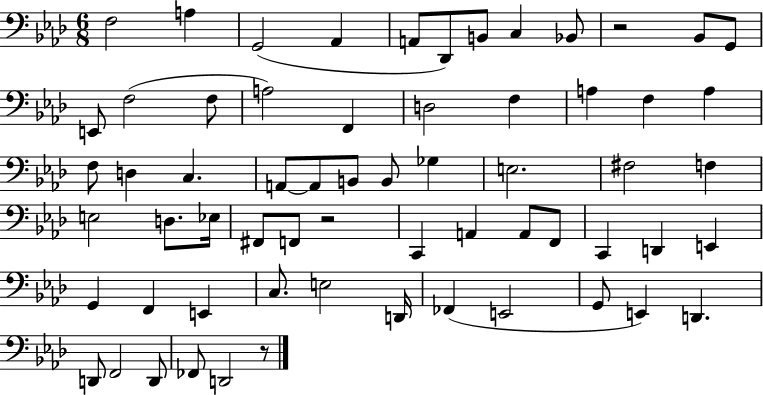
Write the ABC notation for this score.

X:1
T:
M:6/8
L:1/8
K:Ab clef=bass
F,4 =A,2 | (G,,4 A,,2 | =A,, D,,) =B,, C,2 _B,, | z4 B,, G,, |
=E,, (F,4 F, | =A,4) F,,2 | =D,4 F,2 | =A,2 F,2 =A,2 |
F, =D,2 C,3 | =A,,- =A,, =B,, =B,, _G,2 | =E,6 | ^F,4 =F,2 |
=E,4 =D,3/2 _E,/2 | ^F,, =F,, z4 | C,,2 =A,,2 =A,, F,, | C,,2 =D,,2 =E,,2 |
G,,2 F,,2 =E,,2 | C,3/2 =E,4 =D,,/2 | (_F,,2 =E,,4 | G,, =E,,2) =D,,3 |
=D,, F,,4 =D,, | _F,, =D,,4 z |]